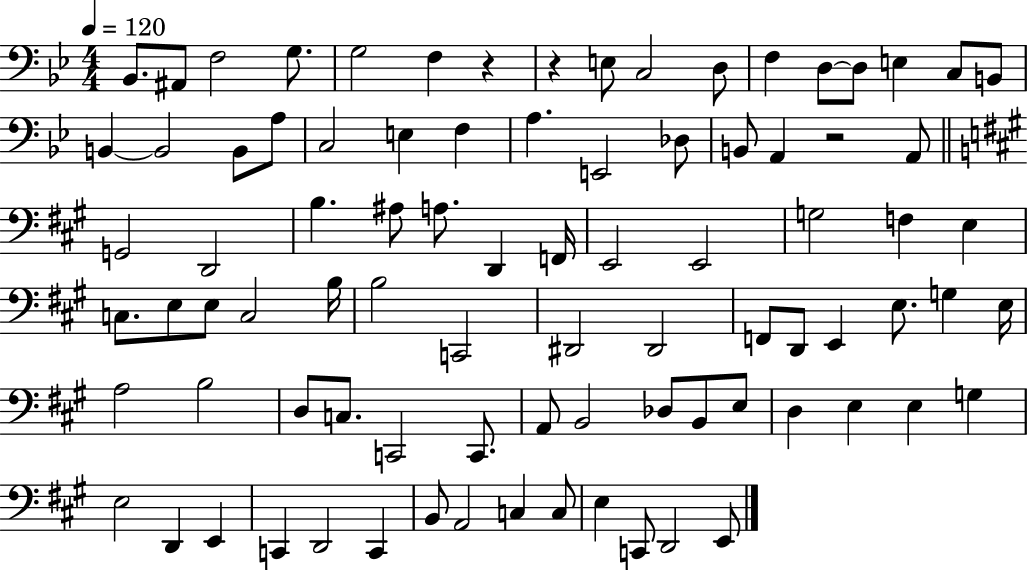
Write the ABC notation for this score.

X:1
T:
M:4/4
L:1/8
Q:1/4=120
K:Bb clef=bass
B,,3/2 ^A,, F,4 G,3/2 | G,4 F,2 z2 | z2 =E, C,4 D, | F,2 D,- D, =E,2 C, =B,, |
=B,,2- =B,,4 =B,, A, | C,4 =E,2 F,2 | A,3 =E,,4 _D, | =B,, A,,2 z4 A,, ||
K:A clef=bass
=G,,4 D,,4 | B,3 ^A, =A,3/2 D,,2 =F,,/2 | E,,4 E,,4 | =G,4 =F,2 E,2 |
=C,3/2 E, E, =C,4 B,/2 | B,4 =C,,4 | ^D,,4 ^D,,4 | =F,, D,, E,,2 E,3/2 =G,2 E,/2 |
A,4 B,4 | D, =C,3/2 =C,,4 =C,,3/2 | A,, B,,4 _D, B,, E, | D,2 E,2 E,2 =G,2 |
E,4 D,,2 E,,2 | =C,,2 D,,4 =C,,2 | B,, A,,4 =C,2 =C, | E,2 =C,, D,,4 E,, |]